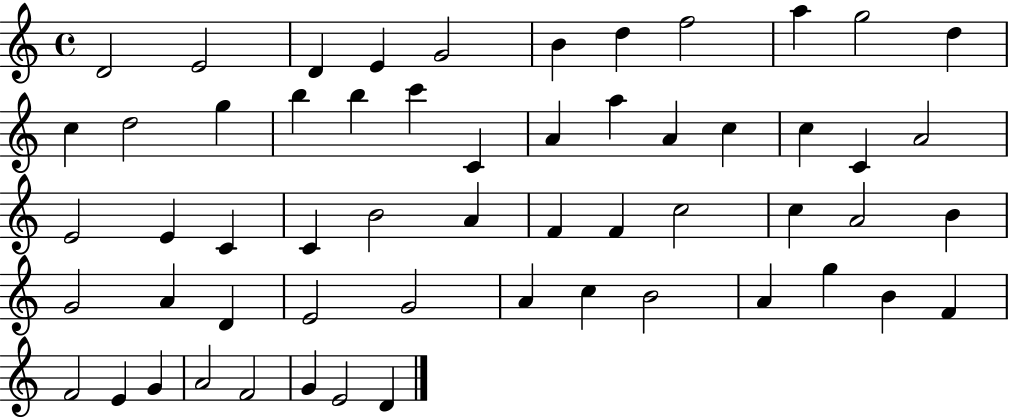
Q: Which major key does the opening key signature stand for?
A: C major